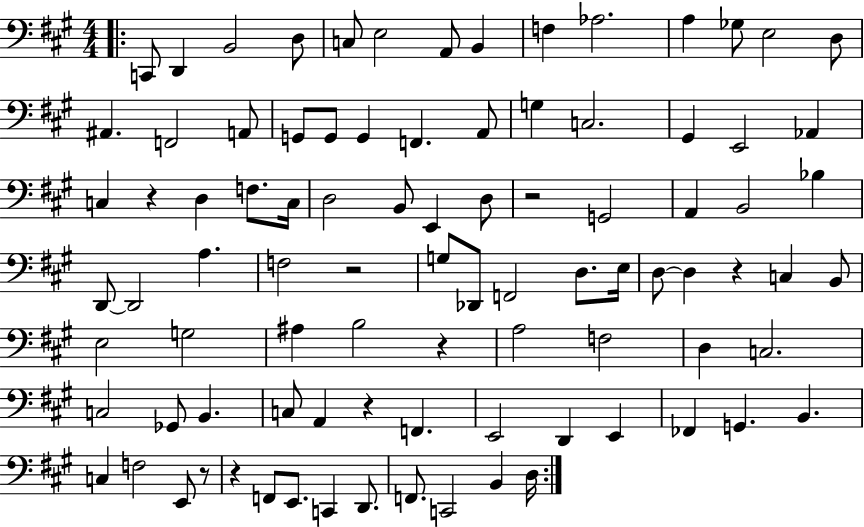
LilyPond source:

{
  \clef bass
  \numericTimeSignature
  \time 4/4
  \key a \major
  \repeat volta 2 { \bar ".|:" c,8 d,4 b,2 d8 | c8 e2 a,8 b,4 | f4 aes2. | a4 ges8 e2 d8 | \break ais,4. f,2 a,8 | g,8 g,8 g,4 f,4. a,8 | g4 c2. | gis,4 e,2 aes,4 | \break c4 r4 d4 f8. c16 | d2 b,8 e,4 d8 | r2 g,2 | a,4 b,2 bes4 | \break d,8~ d,2 a4. | f2 r2 | g8 des,8 f,2 d8. e16 | d8~ d4 r4 c4 b,8 | \break e2 g2 | ais4 b2 r4 | a2 f2 | d4 c2. | \break c2 ges,8 b,4. | c8 a,4 r4 f,4. | e,2 d,4 e,4 | fes,4 g,4. b,4. | \break c4 f2 e,8 r8 | r4 f,8 e,8. c,4 d,8. | f,8. c,2 b,4 d16 | }
}